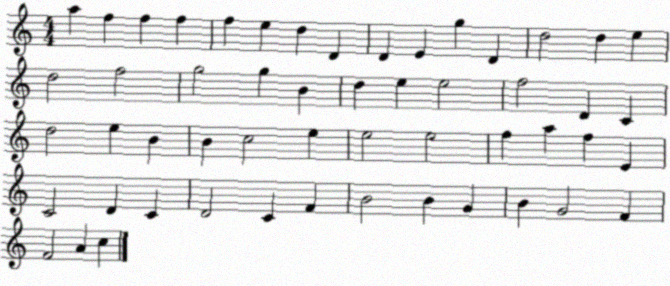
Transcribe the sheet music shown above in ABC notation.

X:1
T:
M:4/4
L:1/8
K:C
a2 f2 f2 f2 | f2 e2 d2 D2 | D2 E2 g2 D2 | d4 d2 e2 |
d4 f4 | g4 g2 B2 | d2 e2 e4 | f4 D2 C2 |
d4 e2 B2 | B2 c4 e2 | e4 e4 | f2 a2 f2 E2 |
C4 D2 C2 | D4 C2 F2 | B4 B2 G2 | B2 G4 F2 |
F4 A2 c2 |]